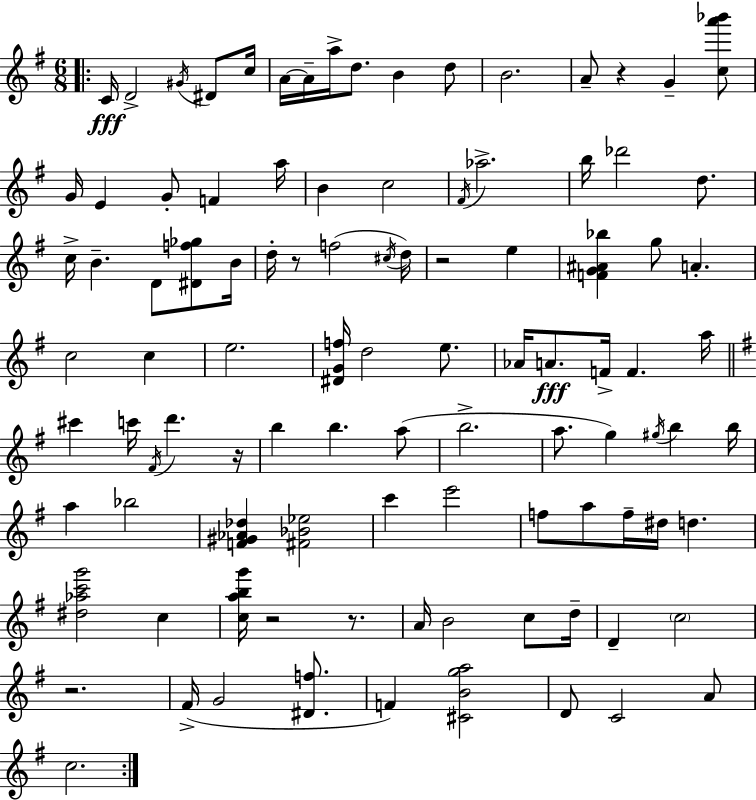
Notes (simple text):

C4/s D4/h {G#4/s} D#4/e C5/s A4/s A4/s A5/s D5/e. B4/q D5/e B4/h. A4/e R/q G4/q [C5,A6,Bb6]/e G4/s E4/q G4/e F4/q A5/s B4/q C5/h {F#4/s} Ab5/h. B5/s Db6/h D5/e. C5/s B4/q. D4/e [D#4,F5,Gb5]/e B4/s D5/s R/e F5/h {C#5/s} D5/s R/h E5/q [F4,G4,A#4,Bb5]/q G5/e A4/q. C5/h C5/q E5/h. [D#4,G4,F5]/s D5/h E5/e. Ab4/s A4/e. F4/s F4/q. A5/s C#6/q C6/s {F#4/s} D6/q. R/s B5/q B5/q. A5/e B5/h. A5/e. G5/q {G#5/s} B5/q B5/s A5/q Bb5/h [F4,G#4,Ab4,Db5]/q [F#4,Bb4,Eb5]/h C6/q E6/h F5/e A5/e F5/s D#5/s D5/q. [D#5,Ab5,C6,G6]/h C5/q [C5,A5,B5,G6]/s R/h R/e. A4/s B4/h C5/e D5/s D4/q C5/h R/h. F#4/s G4/h [D#4,F5]/e. F4/q [C#4,B4,G5,A5]/h D4/e C4/h A4/e C5/h.